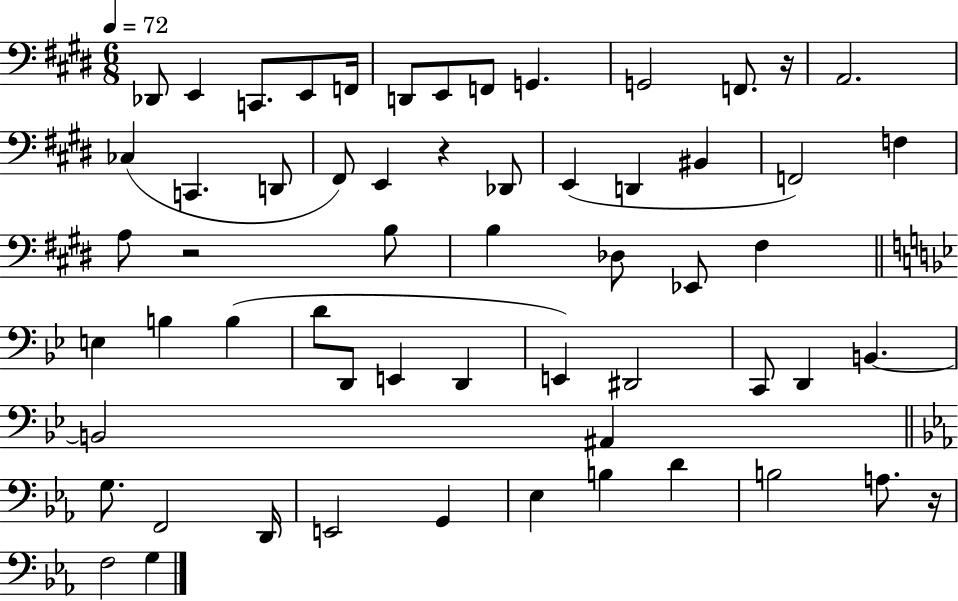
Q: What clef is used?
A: bass